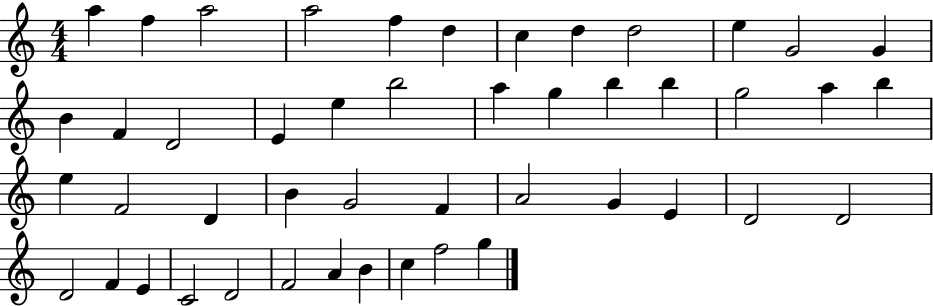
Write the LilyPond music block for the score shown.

{
  \clef treble
  \numericTimeSignature
  \time 4/4
  \key c \major
  a''4 f''4 a''2 | a''2 f''4 d''4 | c''4 d''4 d''2 | e''4 g'2 g'4 | \break b'4 f'4 d'2 | e'4 e''4 b''2 | a''4 g''4 b''4 b''4 | g''2 a''4 b''4 | \break e''4 f'2 d'4 | b'4 g'2 f'4 | a'2 g'4 e'4 | d'2 d'2 | \break d'2 f'4 e'4 | c'2 d'2 | f'2 a'4 b'4 | c''4 f''2 g''4 | \break \bar "|."
}